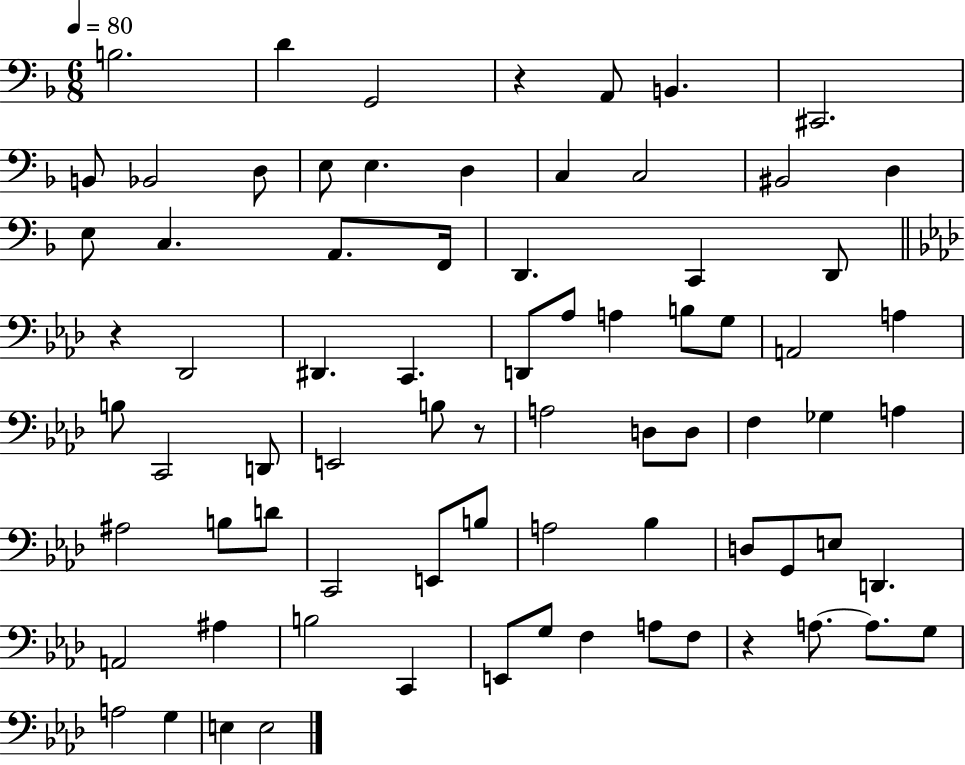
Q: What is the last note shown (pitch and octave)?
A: E3